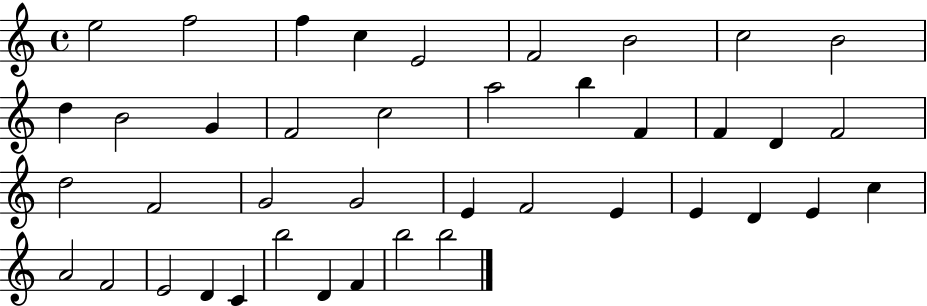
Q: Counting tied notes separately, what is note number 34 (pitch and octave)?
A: E4